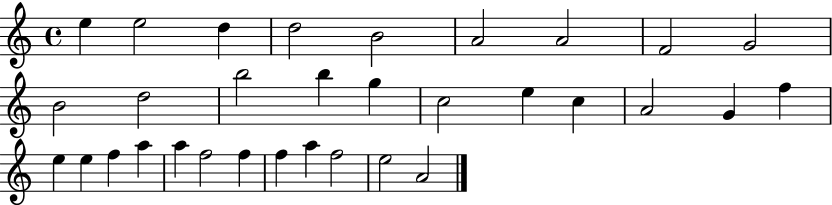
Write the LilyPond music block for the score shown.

{
  \clef treble
  \time 4/4
  \defaultTimeSignature
  \key c \major
  e''4 e''2 d''4 | d''2 b'2 | a'2 a'2 | f'2 g'2 | \break b'2 d''2 | b''2 b''4 g''4 | c''2 e''4 c''4 | a'2 g'4 f''4 | \break e''4 e''4 f''4 a''4 | a''4 f''2 f''4 | f''4 a''4 f''2 | e''2 a'2 | \break \bar "|."
}